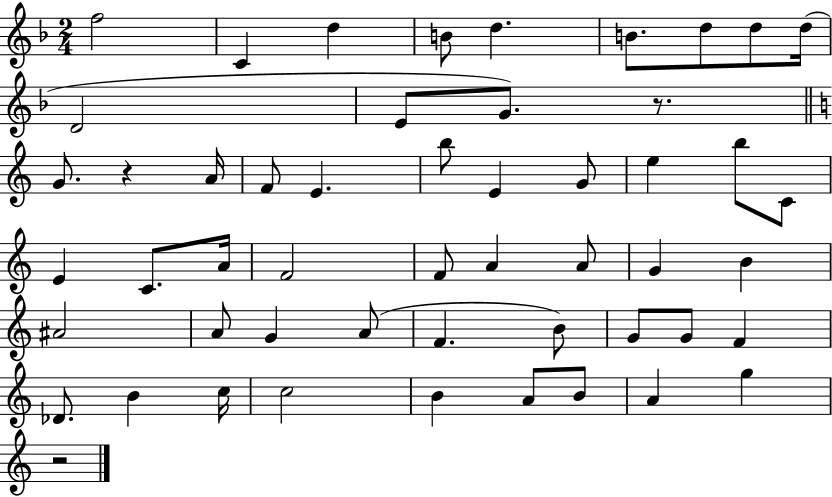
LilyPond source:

{
  \clef treble
  \numericTimeSignature
  \time 2/4
  \key f \major
  f''2 | c'4 d''4 | b'8 d''4. | b'8. d''8 d''8 d''16( | \break d'2 | e'8 g'8.) r8. | \bar "||" \break \key c \major g'8. r4 a'16 | f'8 e'4. | b''8 e'4 g'8 | e''4 b''8 c'8 | \break e'4 c'8. a'16 | f'2 | f'8 a'4 a'8 | g'4 b'4 | \break ais'2 | a'8 g'4 a'8( | f'4. b'8) | g'8 g'8 f'4 | \break des'8. b'4 c''16 | c''2 | b'4 a'8 b'8 | a'4 g''4 | \break r2 | \bar "|."
}